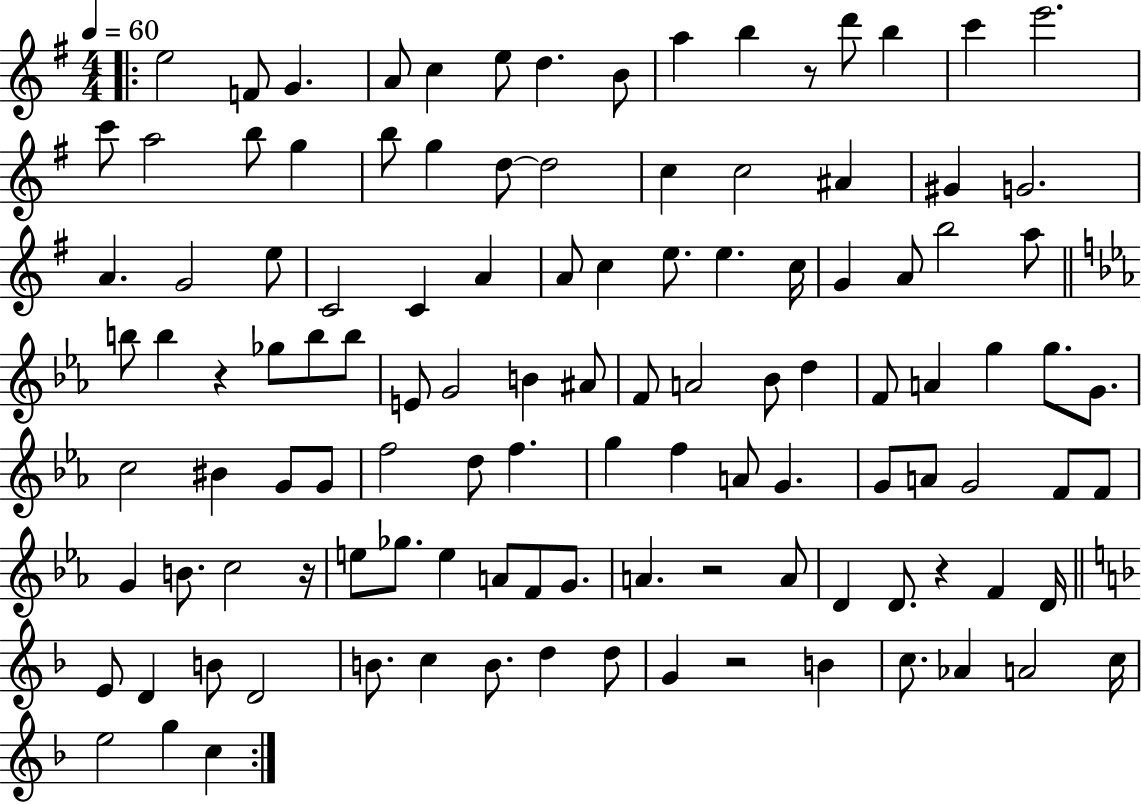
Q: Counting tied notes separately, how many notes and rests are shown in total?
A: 115